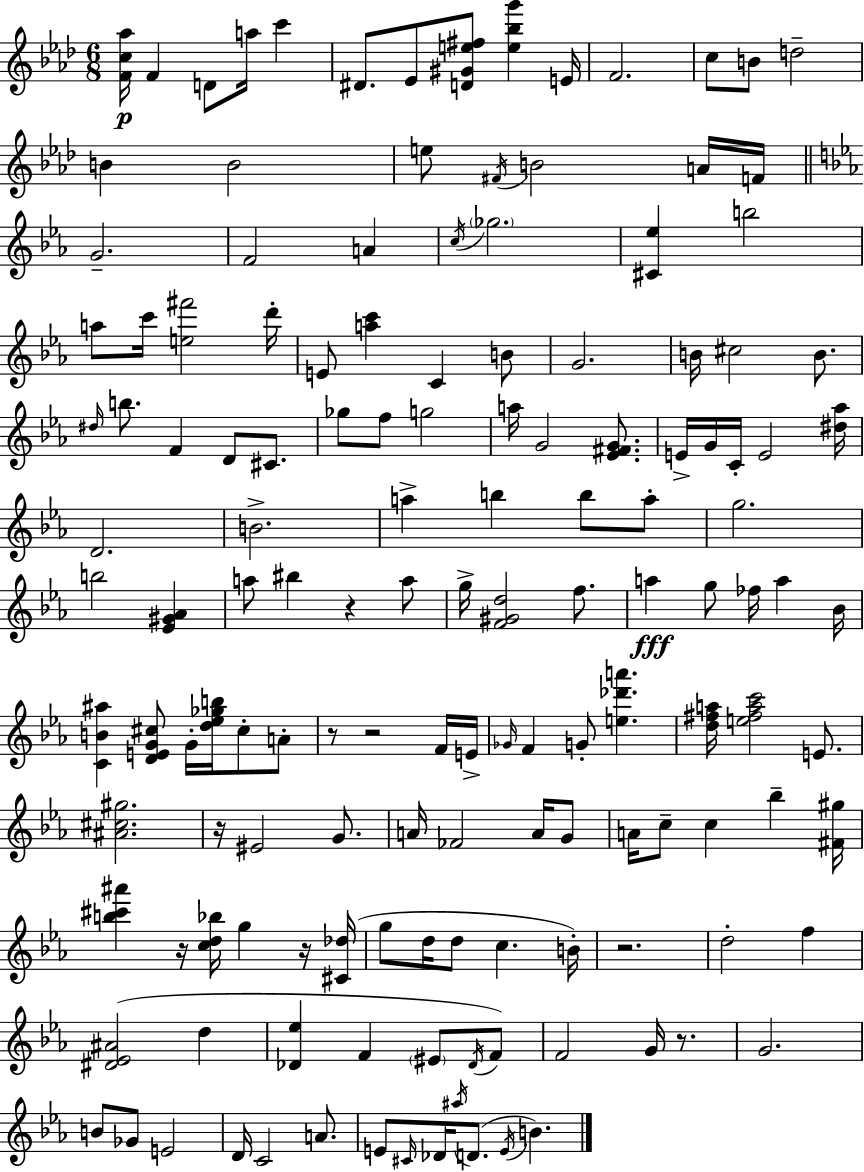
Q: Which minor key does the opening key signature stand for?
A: F minor